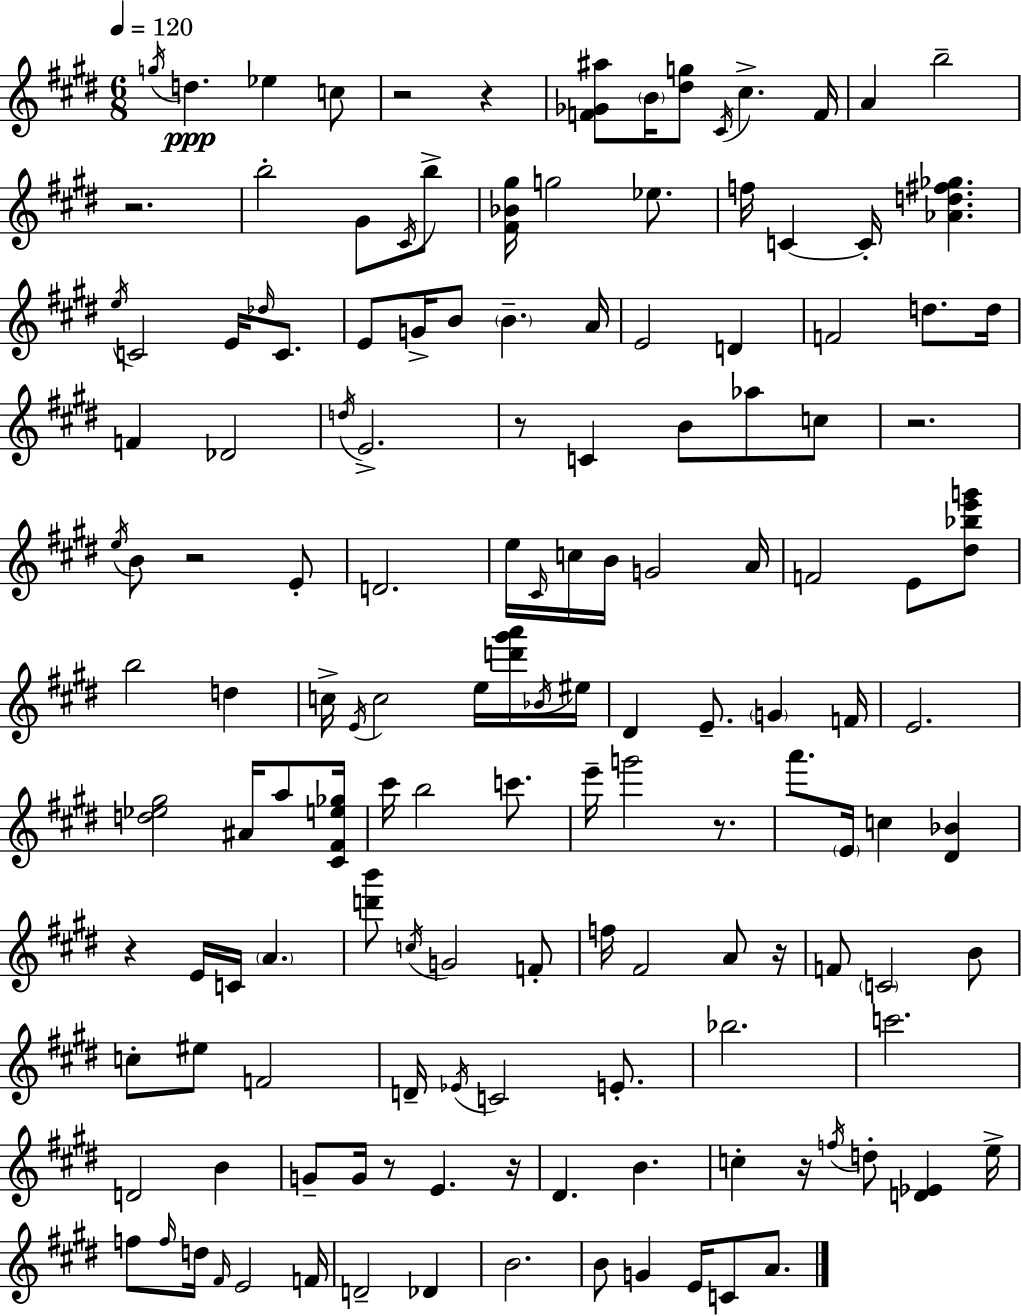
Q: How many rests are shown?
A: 12